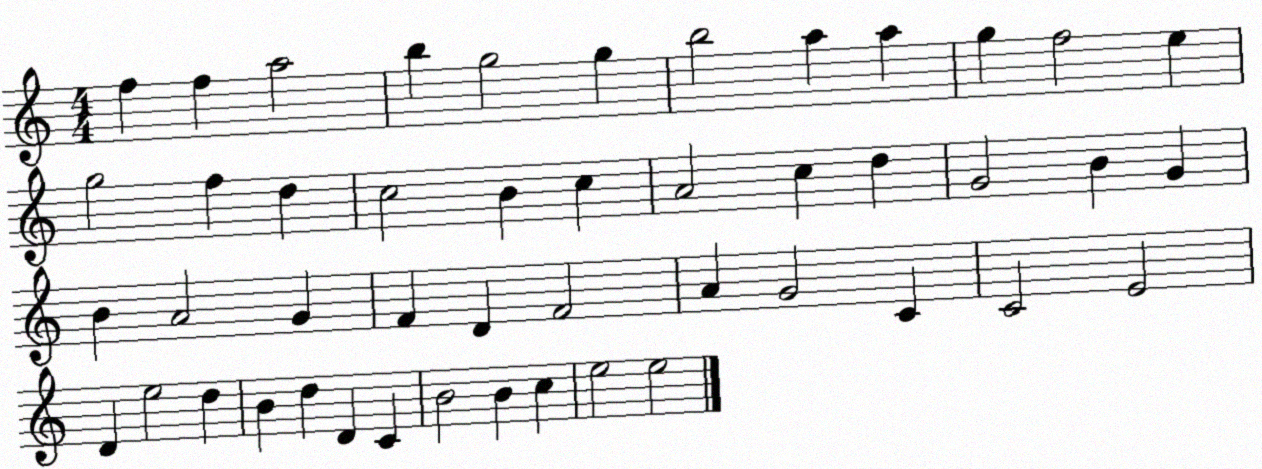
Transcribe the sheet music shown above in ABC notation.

X:1
T:
M:4/4
L:1/8
K:C
f2 f2 a4 | b2 g4 g2 | b4 a2 a2 | g2 f4 e2 |
g4 f2 d2 | c4 B2 c2 | A4 c2 d2 | G4 B2 G2 |
B2 A4 G2 | F2 D2 F4 | A2 G4 C2 | C4 E4 |
D2 e4 d2 | B2 d2 D2 C2 | B4 B2 c2 | e4 e4 |]